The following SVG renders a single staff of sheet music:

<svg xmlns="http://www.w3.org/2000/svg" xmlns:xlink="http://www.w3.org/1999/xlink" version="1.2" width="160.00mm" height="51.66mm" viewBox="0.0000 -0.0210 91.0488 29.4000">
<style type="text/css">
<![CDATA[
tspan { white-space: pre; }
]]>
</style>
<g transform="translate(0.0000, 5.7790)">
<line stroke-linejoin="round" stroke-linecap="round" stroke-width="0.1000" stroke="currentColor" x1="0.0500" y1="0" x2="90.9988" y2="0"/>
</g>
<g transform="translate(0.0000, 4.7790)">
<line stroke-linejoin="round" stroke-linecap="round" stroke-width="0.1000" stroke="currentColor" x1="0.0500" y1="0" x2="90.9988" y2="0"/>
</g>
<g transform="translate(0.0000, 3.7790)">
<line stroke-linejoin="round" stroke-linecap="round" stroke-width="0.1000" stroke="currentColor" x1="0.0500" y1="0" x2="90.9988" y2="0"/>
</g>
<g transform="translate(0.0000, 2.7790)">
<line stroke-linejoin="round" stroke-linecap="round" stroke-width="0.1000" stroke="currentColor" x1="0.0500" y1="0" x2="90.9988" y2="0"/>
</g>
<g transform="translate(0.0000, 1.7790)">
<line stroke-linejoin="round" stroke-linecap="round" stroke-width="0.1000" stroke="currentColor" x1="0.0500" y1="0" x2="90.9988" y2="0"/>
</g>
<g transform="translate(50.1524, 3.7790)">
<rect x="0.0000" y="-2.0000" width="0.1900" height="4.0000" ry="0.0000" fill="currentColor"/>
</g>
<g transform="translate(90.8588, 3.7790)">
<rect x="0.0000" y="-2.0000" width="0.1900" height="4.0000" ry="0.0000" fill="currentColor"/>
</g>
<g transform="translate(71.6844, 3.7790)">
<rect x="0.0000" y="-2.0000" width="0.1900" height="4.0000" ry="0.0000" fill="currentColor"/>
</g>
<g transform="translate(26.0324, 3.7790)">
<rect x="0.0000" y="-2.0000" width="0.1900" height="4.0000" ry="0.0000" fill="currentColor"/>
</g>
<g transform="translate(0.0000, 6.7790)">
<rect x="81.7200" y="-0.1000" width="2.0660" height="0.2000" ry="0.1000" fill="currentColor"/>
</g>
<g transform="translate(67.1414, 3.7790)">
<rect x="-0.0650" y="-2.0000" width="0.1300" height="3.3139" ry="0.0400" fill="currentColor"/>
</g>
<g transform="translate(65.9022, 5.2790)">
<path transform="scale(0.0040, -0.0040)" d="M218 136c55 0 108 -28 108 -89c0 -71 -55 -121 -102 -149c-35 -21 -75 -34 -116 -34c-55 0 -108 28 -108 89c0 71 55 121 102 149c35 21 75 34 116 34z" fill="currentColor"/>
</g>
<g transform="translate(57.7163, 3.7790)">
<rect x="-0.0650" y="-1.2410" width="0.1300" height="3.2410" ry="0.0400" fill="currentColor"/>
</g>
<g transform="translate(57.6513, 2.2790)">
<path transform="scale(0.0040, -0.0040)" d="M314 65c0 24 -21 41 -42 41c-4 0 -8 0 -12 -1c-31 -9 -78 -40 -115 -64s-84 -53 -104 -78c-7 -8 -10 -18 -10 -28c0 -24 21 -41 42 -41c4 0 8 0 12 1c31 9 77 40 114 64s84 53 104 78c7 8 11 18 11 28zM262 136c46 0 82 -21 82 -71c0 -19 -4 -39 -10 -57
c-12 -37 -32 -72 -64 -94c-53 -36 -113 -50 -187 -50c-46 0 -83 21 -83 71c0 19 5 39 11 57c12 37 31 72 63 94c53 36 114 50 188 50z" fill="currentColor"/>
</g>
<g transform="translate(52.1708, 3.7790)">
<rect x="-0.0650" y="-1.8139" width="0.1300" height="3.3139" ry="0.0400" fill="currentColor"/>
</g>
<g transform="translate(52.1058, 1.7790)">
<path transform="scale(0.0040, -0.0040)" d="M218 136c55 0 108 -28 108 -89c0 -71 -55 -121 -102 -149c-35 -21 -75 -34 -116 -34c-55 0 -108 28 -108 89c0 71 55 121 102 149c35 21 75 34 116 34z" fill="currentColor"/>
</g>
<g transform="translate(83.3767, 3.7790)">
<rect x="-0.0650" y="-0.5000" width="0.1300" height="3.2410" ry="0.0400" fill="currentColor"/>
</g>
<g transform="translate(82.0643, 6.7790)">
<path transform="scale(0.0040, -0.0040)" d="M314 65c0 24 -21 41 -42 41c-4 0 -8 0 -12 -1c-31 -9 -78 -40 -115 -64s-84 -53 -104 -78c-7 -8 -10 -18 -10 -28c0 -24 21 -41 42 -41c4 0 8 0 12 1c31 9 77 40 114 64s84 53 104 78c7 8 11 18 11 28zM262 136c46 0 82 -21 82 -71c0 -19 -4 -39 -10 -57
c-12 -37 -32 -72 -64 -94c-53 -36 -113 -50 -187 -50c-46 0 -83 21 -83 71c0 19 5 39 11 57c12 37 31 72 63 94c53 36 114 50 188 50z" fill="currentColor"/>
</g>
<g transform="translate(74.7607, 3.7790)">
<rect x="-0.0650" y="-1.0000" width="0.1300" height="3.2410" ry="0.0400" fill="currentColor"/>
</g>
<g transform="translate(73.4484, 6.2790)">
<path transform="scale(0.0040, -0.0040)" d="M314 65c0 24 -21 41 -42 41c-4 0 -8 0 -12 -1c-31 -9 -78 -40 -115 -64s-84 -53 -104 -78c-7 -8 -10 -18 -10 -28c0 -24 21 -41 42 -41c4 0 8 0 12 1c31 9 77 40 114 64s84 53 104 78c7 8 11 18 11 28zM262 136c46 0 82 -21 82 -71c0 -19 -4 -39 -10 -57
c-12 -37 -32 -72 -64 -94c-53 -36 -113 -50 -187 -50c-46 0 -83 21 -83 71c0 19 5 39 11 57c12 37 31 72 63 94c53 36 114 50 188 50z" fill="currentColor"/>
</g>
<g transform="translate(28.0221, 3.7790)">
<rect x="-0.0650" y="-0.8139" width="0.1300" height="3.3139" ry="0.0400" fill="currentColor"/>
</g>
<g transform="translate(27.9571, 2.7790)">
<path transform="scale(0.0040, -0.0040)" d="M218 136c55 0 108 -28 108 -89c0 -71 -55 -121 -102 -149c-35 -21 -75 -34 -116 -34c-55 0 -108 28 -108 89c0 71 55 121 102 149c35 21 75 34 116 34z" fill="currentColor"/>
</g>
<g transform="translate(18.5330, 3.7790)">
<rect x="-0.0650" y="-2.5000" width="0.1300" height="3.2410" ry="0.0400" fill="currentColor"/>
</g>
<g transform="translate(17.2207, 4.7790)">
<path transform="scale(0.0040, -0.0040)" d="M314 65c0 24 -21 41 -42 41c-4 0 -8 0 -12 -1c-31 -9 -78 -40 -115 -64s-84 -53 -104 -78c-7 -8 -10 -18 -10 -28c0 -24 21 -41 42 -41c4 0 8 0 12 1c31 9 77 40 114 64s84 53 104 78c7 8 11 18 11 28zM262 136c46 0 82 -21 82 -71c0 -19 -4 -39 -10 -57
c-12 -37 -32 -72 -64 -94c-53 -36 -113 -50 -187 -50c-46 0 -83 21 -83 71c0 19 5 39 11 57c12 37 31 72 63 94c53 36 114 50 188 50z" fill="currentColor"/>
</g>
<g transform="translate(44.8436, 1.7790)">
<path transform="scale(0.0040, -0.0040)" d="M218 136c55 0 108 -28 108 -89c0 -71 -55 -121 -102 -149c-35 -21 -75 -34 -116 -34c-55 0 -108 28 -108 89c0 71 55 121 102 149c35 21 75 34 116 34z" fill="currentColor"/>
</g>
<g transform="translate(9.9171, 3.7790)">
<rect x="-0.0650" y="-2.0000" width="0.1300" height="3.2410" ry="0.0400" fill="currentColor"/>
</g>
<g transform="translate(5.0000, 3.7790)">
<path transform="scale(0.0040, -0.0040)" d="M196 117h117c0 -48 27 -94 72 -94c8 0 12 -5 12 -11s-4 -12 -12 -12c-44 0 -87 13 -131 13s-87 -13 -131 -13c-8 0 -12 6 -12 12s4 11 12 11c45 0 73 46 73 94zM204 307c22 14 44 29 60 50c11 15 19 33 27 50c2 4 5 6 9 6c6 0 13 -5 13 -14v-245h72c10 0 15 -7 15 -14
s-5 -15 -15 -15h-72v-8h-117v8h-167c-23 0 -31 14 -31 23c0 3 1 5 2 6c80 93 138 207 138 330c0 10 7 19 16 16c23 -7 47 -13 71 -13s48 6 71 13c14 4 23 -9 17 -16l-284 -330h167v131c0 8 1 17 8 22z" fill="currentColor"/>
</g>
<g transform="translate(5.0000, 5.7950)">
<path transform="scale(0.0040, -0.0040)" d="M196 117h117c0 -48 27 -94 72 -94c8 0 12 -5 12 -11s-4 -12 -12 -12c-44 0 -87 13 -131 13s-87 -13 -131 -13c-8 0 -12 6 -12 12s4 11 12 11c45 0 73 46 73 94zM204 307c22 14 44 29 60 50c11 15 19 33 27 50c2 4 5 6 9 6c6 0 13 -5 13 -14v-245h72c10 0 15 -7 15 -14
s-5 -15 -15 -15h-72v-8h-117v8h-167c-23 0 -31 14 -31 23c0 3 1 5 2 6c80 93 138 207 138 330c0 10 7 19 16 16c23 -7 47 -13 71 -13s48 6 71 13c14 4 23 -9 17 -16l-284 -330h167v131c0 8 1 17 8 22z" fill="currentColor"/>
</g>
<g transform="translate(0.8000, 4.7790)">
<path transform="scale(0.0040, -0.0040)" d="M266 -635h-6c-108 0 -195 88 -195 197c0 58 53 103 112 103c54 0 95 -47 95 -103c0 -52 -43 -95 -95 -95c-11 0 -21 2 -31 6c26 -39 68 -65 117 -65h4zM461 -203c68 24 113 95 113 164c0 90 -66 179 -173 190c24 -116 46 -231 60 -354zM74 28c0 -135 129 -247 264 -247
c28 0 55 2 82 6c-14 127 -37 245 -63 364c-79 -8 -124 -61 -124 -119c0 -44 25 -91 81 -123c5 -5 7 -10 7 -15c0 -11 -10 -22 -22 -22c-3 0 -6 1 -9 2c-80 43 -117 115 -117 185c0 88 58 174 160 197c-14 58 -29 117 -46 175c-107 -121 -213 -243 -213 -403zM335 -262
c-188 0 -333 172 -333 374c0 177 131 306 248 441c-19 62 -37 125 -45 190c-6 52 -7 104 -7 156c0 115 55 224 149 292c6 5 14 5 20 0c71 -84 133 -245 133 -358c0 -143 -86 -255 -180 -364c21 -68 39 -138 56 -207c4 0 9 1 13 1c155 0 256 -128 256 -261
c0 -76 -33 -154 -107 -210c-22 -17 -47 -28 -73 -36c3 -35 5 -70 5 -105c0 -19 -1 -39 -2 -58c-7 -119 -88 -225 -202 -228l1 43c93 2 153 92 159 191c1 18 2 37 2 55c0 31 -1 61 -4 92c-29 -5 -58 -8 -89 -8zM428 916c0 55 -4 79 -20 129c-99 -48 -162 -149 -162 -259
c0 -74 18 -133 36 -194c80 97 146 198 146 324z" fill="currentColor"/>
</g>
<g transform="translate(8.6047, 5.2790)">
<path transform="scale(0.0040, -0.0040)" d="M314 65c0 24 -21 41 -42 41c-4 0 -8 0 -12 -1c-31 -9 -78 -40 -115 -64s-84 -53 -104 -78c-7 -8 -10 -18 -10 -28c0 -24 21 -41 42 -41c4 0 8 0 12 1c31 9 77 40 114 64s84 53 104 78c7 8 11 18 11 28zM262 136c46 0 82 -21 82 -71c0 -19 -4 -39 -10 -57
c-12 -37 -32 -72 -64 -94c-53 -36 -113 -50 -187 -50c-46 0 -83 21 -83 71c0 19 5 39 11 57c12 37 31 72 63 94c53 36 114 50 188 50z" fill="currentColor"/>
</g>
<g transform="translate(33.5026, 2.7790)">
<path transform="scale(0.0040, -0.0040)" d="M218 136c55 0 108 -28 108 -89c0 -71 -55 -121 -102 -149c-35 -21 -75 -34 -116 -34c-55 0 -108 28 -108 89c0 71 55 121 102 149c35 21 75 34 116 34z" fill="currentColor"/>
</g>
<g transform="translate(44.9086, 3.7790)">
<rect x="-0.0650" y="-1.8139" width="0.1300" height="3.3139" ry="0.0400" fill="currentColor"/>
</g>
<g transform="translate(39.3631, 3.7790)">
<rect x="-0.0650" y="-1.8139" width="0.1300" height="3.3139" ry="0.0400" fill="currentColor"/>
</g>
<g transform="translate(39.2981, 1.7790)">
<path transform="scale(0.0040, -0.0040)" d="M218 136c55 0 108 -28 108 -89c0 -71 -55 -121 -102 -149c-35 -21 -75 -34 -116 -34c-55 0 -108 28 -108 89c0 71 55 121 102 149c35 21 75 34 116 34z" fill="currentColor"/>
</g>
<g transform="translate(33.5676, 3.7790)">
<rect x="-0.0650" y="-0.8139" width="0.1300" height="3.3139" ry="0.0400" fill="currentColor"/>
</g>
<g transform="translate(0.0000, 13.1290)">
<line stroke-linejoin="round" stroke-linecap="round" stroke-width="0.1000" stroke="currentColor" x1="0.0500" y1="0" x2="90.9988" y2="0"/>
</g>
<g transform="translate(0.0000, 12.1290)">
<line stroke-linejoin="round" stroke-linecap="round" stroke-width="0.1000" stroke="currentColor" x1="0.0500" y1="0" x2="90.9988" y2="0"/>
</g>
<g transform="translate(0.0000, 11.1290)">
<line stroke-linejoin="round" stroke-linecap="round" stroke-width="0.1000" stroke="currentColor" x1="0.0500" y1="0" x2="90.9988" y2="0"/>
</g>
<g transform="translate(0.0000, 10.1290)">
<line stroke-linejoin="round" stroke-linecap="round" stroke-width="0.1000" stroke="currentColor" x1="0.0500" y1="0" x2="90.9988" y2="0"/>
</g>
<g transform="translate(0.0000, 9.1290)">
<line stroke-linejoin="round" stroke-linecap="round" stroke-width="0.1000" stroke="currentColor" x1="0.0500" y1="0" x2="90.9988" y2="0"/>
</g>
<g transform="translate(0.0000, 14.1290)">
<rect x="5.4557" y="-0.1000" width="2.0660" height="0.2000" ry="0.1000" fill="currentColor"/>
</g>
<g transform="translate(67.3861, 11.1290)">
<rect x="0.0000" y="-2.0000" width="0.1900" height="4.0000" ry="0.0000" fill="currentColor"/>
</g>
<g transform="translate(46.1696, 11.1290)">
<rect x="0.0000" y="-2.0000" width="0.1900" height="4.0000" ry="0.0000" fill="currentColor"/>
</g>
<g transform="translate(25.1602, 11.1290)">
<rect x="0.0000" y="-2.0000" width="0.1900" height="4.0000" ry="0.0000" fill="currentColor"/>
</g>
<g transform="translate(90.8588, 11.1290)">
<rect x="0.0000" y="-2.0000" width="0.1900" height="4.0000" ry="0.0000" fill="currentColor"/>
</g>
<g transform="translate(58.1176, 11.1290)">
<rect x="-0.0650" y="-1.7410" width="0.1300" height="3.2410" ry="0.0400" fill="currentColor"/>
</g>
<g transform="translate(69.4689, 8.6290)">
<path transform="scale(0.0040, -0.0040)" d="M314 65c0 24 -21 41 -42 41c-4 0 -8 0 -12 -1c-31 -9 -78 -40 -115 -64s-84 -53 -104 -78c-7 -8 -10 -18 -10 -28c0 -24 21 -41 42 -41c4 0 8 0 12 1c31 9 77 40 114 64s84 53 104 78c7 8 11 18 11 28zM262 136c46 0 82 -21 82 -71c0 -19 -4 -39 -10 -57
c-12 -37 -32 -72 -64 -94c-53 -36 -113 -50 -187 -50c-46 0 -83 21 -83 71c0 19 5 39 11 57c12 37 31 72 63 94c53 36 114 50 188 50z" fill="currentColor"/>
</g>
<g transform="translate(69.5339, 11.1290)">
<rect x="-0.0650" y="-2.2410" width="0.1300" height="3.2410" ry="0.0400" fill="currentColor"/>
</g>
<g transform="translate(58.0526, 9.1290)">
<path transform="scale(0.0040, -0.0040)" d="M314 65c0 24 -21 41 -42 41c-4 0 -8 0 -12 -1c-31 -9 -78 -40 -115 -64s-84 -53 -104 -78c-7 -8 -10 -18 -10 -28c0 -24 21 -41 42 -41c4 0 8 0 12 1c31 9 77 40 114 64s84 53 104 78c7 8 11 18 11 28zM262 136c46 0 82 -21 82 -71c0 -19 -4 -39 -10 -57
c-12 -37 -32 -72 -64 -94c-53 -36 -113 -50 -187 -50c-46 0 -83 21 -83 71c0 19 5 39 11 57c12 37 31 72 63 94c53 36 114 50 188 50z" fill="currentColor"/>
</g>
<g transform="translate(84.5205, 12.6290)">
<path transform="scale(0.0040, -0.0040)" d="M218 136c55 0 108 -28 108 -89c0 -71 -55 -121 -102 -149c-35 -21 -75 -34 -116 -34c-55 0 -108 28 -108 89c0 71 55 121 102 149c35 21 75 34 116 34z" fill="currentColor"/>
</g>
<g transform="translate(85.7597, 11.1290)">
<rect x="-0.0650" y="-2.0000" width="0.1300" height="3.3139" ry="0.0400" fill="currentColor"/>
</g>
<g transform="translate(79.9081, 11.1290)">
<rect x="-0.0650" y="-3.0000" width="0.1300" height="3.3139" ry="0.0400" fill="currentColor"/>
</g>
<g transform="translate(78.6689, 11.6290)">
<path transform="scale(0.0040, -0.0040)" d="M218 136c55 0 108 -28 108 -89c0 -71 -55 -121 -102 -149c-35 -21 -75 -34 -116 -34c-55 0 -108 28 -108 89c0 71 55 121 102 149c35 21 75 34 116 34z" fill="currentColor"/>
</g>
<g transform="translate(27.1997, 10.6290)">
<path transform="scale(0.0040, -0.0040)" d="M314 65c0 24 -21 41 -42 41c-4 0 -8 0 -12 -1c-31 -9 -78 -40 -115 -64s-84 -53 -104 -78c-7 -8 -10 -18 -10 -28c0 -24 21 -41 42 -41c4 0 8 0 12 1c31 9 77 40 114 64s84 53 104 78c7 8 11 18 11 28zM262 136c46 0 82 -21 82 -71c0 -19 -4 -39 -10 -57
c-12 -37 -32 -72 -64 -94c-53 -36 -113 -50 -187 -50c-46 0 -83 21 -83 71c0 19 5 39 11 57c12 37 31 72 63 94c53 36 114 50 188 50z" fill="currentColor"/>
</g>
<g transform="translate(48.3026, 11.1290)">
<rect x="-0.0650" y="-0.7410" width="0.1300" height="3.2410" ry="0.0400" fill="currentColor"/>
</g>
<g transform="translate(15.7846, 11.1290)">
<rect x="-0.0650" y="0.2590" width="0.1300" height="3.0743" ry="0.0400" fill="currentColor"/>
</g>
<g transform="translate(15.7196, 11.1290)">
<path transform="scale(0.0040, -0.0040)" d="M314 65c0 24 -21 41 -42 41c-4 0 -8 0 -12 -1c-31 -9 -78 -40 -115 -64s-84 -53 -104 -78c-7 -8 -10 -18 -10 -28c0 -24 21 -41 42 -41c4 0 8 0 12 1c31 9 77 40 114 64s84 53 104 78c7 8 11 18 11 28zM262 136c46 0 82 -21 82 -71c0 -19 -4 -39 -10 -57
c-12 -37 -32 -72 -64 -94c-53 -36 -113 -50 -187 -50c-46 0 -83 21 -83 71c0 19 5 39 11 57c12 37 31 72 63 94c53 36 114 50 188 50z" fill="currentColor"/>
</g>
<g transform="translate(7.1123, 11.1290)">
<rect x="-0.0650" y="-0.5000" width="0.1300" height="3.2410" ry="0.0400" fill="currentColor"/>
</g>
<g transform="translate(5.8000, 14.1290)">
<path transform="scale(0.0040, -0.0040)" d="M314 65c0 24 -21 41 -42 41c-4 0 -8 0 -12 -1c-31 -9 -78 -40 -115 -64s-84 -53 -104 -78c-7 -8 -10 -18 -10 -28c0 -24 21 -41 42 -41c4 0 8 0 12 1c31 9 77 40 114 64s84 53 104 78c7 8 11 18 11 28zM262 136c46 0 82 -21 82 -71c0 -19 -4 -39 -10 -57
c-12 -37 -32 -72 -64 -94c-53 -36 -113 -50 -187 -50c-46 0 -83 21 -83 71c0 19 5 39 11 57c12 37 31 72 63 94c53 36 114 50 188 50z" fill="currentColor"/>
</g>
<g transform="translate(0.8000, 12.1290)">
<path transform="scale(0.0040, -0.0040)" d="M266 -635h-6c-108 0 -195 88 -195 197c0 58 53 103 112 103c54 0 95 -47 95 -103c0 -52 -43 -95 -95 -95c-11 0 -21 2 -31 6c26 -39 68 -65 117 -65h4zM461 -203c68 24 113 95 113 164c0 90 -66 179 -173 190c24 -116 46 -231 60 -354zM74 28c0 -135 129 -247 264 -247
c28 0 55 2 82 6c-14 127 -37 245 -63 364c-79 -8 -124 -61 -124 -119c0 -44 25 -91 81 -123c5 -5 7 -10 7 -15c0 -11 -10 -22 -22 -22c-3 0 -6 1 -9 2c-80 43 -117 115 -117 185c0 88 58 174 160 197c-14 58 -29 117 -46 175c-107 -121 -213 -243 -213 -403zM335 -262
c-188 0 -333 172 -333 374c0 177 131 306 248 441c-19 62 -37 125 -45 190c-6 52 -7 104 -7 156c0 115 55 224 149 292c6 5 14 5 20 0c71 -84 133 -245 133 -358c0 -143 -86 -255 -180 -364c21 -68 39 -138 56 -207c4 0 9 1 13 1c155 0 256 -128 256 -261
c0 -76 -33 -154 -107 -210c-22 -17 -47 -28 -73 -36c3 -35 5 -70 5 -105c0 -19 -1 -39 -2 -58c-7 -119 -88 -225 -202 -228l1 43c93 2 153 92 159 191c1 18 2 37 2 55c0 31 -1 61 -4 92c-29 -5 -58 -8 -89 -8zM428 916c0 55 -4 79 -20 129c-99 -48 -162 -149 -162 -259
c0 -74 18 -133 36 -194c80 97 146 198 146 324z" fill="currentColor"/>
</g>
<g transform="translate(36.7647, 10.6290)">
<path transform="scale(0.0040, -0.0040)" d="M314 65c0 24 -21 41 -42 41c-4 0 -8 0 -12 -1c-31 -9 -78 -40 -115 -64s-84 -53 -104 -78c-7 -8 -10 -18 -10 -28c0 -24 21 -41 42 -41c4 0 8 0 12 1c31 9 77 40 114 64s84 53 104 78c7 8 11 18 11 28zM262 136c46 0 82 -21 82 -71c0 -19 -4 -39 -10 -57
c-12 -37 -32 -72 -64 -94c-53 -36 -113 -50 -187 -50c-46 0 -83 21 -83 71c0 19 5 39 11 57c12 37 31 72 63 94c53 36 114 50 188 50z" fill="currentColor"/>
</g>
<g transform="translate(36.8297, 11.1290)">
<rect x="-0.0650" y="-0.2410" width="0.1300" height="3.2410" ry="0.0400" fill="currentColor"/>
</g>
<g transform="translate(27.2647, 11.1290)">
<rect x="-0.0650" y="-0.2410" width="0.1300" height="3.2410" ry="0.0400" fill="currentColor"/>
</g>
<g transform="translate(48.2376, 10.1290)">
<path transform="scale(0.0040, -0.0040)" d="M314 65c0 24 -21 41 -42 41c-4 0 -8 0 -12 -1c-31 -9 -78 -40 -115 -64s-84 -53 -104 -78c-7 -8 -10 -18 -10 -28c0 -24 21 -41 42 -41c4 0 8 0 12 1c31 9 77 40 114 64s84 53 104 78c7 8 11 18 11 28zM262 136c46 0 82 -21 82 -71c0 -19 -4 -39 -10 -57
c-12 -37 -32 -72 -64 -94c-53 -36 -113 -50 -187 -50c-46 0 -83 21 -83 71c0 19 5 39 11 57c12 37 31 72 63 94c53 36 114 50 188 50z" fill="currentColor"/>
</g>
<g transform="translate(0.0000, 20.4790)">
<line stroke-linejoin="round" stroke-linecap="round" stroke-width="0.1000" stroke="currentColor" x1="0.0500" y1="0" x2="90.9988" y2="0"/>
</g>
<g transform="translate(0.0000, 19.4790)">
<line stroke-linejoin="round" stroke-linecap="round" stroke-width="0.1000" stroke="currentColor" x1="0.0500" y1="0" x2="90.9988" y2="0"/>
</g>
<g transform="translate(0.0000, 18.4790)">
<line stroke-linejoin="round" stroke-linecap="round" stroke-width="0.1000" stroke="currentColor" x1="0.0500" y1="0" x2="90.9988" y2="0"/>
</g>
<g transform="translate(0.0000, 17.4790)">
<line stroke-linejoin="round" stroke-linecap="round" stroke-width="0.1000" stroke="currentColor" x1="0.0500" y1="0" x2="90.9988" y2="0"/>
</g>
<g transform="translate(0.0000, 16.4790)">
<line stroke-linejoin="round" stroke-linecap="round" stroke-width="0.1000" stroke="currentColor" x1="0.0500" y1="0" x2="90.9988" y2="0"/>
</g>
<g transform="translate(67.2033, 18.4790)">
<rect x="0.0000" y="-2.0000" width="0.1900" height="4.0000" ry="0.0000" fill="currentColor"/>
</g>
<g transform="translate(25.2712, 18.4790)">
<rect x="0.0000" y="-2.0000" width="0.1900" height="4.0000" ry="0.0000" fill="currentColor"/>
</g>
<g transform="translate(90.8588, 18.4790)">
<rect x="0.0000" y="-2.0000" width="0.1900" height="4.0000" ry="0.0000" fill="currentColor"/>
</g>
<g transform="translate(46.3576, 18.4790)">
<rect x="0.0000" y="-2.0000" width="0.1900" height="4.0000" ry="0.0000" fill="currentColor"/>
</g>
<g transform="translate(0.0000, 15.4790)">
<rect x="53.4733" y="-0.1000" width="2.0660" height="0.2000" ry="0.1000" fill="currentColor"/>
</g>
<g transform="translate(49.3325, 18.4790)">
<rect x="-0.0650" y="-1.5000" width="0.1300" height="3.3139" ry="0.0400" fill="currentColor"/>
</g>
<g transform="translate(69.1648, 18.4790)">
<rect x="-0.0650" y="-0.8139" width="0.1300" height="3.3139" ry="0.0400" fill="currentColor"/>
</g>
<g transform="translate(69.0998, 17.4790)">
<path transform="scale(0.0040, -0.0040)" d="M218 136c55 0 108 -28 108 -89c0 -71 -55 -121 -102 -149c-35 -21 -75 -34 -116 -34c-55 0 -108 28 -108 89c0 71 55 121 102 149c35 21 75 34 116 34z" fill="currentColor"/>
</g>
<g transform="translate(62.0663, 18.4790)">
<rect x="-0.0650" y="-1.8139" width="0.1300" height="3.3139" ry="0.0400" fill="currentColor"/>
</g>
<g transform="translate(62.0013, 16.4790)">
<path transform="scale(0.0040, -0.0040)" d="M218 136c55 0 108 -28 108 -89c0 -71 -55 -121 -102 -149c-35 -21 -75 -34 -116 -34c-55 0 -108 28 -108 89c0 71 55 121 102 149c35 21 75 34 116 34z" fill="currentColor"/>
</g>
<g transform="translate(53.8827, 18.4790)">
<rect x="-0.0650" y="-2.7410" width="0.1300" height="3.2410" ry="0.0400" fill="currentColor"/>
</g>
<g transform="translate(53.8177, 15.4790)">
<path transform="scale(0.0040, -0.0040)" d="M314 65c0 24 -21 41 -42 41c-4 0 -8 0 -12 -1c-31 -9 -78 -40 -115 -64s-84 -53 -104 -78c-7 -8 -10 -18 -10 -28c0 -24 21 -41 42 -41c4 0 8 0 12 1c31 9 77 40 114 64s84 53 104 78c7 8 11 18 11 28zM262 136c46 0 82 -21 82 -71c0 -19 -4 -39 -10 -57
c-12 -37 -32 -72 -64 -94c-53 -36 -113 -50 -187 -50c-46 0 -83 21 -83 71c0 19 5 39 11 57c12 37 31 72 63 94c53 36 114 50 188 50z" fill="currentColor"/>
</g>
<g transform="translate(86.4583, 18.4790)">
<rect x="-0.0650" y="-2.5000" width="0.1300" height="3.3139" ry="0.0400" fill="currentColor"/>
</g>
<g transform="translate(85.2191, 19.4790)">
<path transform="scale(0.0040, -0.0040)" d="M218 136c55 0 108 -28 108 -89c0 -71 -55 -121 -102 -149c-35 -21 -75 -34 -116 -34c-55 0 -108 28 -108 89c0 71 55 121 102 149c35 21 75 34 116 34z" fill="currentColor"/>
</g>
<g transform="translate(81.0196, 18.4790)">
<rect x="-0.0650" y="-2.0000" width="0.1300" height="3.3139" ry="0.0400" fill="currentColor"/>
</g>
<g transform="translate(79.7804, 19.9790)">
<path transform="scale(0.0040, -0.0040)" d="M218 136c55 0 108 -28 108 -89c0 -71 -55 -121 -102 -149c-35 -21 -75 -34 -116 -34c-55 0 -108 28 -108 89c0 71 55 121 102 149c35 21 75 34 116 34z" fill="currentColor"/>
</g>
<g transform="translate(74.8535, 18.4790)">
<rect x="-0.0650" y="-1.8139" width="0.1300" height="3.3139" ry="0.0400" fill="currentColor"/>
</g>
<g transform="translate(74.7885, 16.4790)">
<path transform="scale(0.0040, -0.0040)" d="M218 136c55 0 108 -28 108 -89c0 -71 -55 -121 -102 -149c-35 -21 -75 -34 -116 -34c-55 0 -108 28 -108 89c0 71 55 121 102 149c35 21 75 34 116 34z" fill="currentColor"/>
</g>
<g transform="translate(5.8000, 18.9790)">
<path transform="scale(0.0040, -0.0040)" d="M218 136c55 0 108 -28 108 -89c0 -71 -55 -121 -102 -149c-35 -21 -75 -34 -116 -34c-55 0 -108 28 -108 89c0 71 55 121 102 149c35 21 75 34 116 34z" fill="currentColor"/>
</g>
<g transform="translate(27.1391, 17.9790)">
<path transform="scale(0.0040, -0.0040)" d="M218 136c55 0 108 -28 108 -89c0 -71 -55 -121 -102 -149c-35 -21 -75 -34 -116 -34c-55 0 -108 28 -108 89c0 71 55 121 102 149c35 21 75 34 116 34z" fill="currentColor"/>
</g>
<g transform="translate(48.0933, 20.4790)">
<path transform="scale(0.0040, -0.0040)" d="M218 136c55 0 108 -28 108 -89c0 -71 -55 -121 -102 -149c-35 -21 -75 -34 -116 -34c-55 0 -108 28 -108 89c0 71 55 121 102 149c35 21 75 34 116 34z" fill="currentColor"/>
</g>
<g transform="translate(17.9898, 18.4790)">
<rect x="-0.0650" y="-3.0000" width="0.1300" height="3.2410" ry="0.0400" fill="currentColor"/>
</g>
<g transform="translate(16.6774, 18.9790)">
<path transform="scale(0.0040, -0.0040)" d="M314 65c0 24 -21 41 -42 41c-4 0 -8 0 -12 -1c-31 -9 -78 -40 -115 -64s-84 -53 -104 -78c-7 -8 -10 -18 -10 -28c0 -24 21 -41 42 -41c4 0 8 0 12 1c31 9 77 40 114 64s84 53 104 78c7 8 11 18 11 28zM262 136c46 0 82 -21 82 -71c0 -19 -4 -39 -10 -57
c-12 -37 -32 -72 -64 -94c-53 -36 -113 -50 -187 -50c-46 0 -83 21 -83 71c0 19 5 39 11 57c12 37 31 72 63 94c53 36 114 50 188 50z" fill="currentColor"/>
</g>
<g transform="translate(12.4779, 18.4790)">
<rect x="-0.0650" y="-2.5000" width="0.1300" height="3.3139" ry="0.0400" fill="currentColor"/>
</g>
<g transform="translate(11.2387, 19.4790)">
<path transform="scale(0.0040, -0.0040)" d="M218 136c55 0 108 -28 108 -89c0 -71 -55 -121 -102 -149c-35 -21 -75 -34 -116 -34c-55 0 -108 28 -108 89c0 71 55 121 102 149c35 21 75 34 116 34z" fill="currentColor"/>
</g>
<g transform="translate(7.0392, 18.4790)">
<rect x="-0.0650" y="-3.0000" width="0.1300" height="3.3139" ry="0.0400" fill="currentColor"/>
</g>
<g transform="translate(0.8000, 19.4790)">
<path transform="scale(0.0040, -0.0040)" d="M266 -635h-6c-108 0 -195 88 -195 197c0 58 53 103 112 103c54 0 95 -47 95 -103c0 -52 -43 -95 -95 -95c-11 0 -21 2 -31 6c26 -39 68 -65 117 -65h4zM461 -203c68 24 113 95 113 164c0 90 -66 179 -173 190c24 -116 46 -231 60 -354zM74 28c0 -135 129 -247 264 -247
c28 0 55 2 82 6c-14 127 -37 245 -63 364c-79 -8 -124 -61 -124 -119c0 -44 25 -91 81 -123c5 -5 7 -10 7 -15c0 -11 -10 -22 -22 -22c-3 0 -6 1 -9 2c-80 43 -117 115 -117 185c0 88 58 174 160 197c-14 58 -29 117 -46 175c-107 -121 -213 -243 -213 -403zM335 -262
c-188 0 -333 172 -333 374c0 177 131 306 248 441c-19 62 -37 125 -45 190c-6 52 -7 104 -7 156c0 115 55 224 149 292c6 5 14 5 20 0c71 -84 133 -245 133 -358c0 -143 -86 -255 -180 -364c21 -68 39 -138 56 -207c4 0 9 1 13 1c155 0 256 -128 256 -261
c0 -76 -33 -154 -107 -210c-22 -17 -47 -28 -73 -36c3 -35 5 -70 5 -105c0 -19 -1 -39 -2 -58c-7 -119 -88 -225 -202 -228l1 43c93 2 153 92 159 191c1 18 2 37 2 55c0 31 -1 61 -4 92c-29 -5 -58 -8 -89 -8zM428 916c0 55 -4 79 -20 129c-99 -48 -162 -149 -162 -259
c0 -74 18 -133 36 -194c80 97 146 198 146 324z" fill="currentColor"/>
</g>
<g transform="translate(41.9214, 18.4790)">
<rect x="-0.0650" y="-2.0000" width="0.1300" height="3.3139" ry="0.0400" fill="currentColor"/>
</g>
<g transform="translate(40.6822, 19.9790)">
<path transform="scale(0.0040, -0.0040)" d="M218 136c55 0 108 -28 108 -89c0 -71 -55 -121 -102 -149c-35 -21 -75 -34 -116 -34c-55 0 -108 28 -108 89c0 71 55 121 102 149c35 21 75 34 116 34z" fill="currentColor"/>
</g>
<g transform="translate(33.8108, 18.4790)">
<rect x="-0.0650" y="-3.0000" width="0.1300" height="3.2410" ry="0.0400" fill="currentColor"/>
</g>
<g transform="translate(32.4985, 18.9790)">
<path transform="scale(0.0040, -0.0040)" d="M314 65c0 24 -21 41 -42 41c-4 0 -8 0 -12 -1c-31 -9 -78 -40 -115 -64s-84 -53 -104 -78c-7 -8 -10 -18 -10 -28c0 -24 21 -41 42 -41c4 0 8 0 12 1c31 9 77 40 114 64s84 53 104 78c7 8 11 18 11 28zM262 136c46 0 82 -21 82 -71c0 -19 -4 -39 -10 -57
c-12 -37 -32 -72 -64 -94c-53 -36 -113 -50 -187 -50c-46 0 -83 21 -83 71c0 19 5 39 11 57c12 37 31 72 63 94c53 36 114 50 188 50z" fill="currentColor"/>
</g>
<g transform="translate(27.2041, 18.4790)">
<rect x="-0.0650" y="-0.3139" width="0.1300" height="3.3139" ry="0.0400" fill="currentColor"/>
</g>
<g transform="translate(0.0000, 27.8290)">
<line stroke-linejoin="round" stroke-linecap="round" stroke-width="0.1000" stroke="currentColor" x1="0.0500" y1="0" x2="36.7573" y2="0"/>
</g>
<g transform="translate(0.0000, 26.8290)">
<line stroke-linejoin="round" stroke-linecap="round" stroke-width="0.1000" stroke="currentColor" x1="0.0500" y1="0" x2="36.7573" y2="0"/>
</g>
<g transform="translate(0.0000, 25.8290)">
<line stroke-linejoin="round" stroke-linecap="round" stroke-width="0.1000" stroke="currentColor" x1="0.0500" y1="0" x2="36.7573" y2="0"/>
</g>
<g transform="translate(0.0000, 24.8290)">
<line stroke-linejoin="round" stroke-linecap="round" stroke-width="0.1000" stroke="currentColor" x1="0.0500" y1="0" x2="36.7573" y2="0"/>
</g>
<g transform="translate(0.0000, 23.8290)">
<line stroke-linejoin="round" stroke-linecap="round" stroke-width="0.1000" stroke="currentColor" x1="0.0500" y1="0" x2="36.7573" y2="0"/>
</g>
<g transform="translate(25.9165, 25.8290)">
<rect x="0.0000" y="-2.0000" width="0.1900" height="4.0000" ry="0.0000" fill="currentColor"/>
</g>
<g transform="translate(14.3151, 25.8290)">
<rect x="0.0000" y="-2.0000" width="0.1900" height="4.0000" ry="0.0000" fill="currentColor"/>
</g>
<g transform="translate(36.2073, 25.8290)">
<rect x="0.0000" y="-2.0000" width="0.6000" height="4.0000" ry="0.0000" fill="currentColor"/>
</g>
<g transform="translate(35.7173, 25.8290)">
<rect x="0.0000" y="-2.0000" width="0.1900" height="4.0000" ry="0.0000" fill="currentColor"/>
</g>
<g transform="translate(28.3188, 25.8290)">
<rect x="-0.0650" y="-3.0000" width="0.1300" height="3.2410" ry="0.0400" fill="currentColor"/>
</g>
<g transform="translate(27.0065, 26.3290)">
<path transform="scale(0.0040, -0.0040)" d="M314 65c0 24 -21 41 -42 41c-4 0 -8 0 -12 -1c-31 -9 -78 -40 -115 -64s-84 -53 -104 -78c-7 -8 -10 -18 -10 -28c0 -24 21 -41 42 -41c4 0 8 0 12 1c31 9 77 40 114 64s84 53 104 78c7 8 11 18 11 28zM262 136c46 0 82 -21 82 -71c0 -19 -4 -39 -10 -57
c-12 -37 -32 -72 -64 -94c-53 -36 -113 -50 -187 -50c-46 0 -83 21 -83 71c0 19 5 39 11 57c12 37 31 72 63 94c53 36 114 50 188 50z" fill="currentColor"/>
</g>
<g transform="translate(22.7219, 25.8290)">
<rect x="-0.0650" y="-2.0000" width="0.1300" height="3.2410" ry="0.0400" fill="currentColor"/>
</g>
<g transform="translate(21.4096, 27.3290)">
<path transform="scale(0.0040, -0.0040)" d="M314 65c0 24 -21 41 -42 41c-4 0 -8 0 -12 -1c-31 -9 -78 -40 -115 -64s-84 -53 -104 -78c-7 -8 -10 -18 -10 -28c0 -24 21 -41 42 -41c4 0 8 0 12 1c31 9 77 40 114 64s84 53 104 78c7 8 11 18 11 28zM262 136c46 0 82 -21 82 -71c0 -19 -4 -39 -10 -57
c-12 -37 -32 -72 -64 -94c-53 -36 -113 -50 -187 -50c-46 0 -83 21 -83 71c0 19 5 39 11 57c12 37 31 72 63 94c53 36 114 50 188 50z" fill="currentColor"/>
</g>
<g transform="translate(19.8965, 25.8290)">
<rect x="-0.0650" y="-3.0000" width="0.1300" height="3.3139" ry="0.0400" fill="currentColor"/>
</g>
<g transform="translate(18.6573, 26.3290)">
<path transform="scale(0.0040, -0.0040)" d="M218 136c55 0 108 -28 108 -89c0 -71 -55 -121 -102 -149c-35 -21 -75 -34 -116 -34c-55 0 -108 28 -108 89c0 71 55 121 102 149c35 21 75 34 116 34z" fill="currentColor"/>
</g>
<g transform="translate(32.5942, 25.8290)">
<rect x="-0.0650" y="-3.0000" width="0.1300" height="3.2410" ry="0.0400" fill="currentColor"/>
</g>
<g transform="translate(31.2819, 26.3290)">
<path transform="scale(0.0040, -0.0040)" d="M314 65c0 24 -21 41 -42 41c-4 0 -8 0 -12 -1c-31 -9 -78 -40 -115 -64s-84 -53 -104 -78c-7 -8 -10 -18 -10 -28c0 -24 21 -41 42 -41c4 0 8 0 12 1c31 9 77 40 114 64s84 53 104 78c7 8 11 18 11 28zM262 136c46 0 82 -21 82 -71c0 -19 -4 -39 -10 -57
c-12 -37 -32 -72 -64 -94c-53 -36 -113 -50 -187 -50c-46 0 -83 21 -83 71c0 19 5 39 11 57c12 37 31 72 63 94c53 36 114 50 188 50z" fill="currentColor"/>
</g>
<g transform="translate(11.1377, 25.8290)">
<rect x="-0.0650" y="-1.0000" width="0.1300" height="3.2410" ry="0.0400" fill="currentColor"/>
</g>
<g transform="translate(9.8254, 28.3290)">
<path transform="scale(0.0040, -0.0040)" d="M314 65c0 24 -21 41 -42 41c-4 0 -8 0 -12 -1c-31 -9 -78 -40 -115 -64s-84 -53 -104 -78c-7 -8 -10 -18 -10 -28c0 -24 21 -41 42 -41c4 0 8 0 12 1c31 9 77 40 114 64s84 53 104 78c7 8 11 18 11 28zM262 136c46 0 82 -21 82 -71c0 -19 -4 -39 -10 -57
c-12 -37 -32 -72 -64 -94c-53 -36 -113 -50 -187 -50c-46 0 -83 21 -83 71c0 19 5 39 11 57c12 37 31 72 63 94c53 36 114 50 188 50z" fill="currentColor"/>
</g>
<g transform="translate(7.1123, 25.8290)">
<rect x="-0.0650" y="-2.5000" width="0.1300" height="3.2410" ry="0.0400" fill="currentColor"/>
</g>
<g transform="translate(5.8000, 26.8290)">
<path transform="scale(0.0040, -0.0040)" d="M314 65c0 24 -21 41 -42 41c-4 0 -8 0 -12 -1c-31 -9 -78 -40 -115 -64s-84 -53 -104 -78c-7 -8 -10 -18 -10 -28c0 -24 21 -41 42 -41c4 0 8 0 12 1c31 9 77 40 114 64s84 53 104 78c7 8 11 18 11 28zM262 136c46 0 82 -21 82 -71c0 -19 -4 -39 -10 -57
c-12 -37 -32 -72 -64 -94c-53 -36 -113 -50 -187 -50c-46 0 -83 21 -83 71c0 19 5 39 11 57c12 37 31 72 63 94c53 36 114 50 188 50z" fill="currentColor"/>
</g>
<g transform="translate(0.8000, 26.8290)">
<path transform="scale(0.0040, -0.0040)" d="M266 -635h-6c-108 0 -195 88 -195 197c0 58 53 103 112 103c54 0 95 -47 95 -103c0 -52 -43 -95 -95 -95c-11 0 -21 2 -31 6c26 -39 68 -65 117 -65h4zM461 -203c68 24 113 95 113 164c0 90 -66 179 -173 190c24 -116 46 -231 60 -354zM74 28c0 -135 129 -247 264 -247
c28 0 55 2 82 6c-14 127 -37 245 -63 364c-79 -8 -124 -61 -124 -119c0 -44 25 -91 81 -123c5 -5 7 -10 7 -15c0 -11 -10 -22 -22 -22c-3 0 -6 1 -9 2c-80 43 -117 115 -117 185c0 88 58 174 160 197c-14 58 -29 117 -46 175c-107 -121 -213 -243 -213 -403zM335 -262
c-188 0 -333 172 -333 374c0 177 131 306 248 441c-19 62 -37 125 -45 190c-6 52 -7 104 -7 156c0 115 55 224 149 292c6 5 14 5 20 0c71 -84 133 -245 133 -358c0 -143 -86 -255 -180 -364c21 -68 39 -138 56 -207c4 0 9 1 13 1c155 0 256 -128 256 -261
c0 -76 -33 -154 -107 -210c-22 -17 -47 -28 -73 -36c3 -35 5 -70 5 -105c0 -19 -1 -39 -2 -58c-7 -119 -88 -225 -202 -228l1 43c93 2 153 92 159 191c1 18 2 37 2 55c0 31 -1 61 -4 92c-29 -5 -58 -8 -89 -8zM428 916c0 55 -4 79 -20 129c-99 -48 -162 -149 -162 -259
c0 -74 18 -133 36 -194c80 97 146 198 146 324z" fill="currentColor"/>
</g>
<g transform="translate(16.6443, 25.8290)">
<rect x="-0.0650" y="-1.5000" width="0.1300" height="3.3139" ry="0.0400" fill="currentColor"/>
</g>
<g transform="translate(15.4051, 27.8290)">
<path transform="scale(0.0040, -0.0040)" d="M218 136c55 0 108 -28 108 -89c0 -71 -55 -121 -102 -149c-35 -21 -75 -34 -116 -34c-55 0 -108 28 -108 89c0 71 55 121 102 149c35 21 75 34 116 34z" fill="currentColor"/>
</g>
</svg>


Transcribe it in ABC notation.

X:1
T:
M:4/4
L:1/8
K:C
F4 G4 | d2 d2 f2 f2 | f2 e4 F2 | D4 C4 |
C4 B4 | c4 c4 | d4 f4 | g4 A2 F2 |
A2 G2 A4 | c2 A4 F2 | E2 a4 f2 | d2 f2 F2 G2 |
G4 D4 | E2 A2 F4 | A4 A4 |]